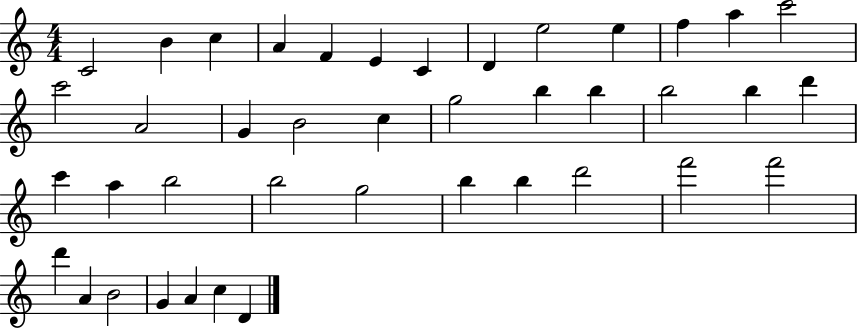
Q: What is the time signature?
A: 4/4